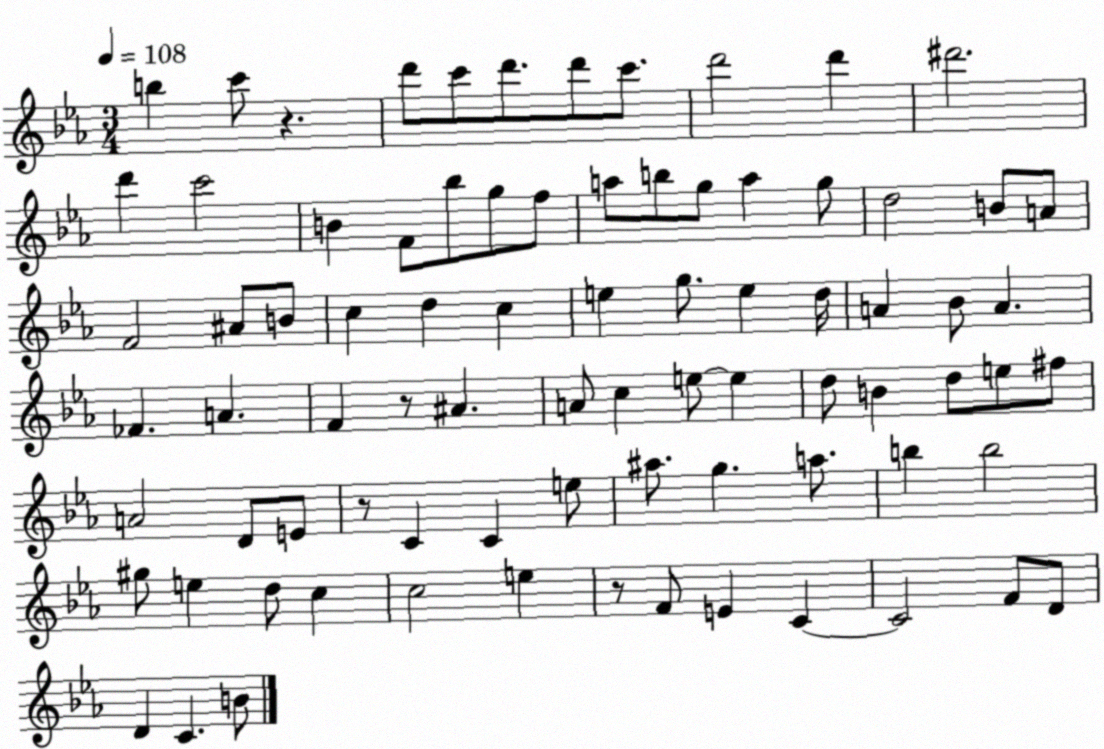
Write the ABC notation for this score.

X:1
T:
M:3/4
L:1/8
Q:1/4=108
K:Eb
=b2 c' z3 | d' c' d'3/2 d' c'3/2 | d'4 d'2 | ^d'6 |
d'2 c'4 | =B2 F _b g f | =a =b g =a2 g | d4 =B =A |
F4 ^A =B | c2 d2 c2 | =e2 g3/2 =e2 d/2 | =A2 B =A3 |
_F3 =A3 | F2 z ^A3 | =A c2 =e- =e2 | d =B2 d =e ^f |
=A4 D =E | z C2 C2 =e | ^a3/2 g3 =a3/2 | =b2 =b4 |
^g =e2 d c2 | c4 =e2 | z F =E2 C2- | C4 F D |
D2 C3 =B |]